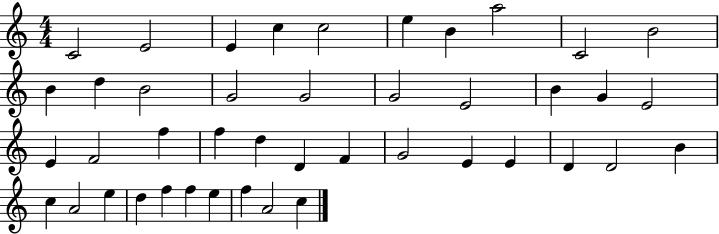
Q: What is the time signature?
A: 4/4